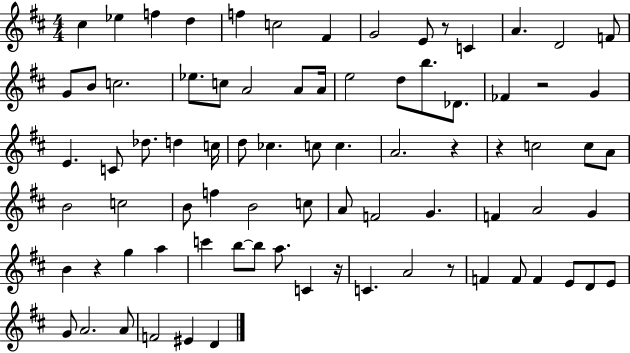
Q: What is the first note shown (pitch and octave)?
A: C#5